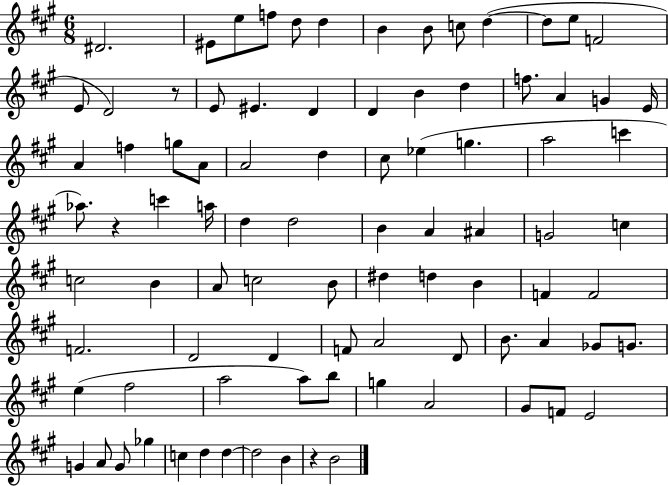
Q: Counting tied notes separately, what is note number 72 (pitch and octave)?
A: G5